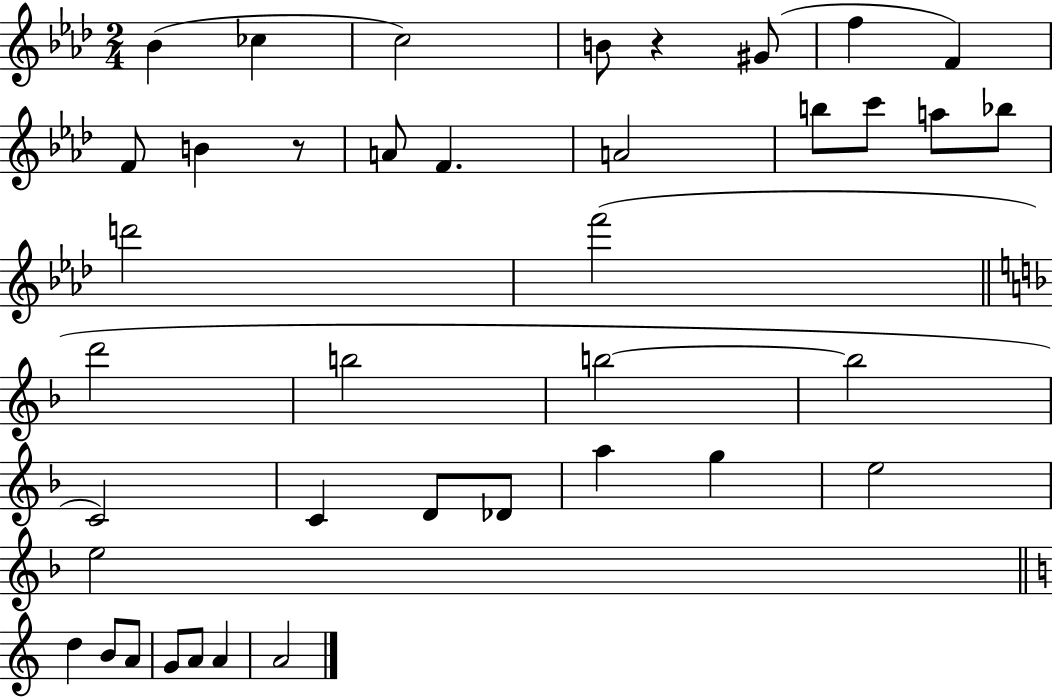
{
  \clef treble
  \numericTimeSignature
  \time 2/4
  \key aes \major
  bes'4( ces''4 | c''2) | b'8 r4 gis'8( | f''4 f'4) | \break f'8 b'4 r8 | a'8 f'4. | a'2 | b''8 c'''8 a''8 bes''8 | \break d'''2 | f'''2( | \bar "||" \break \key d \minor d'''2 | b''2 | b''2~ | b''2 | \break c'2) | c'4 d'8 des'8 | a''4 g''4 | e''2 | \break e''2 | \bar "||" \break \key a \minor d''4 b'8 a'8 | g'8 a'8 a'4 | a'2 | \bar "|."
}